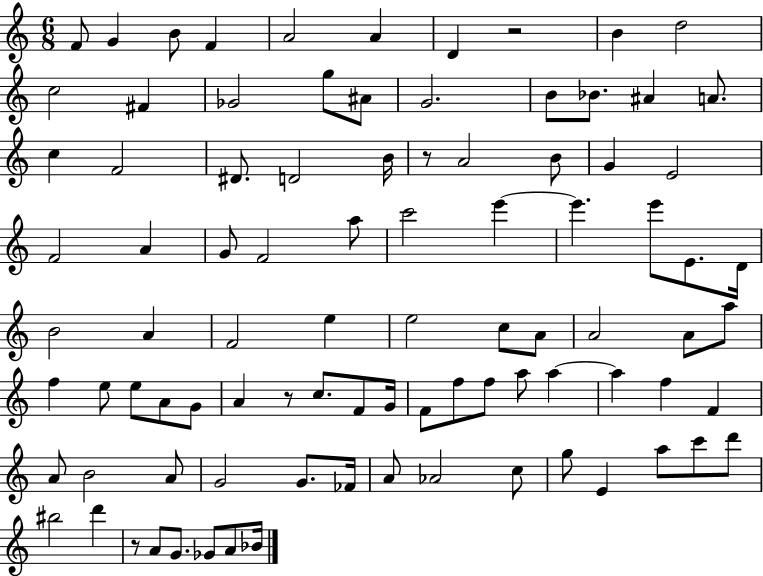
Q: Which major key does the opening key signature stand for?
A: C major